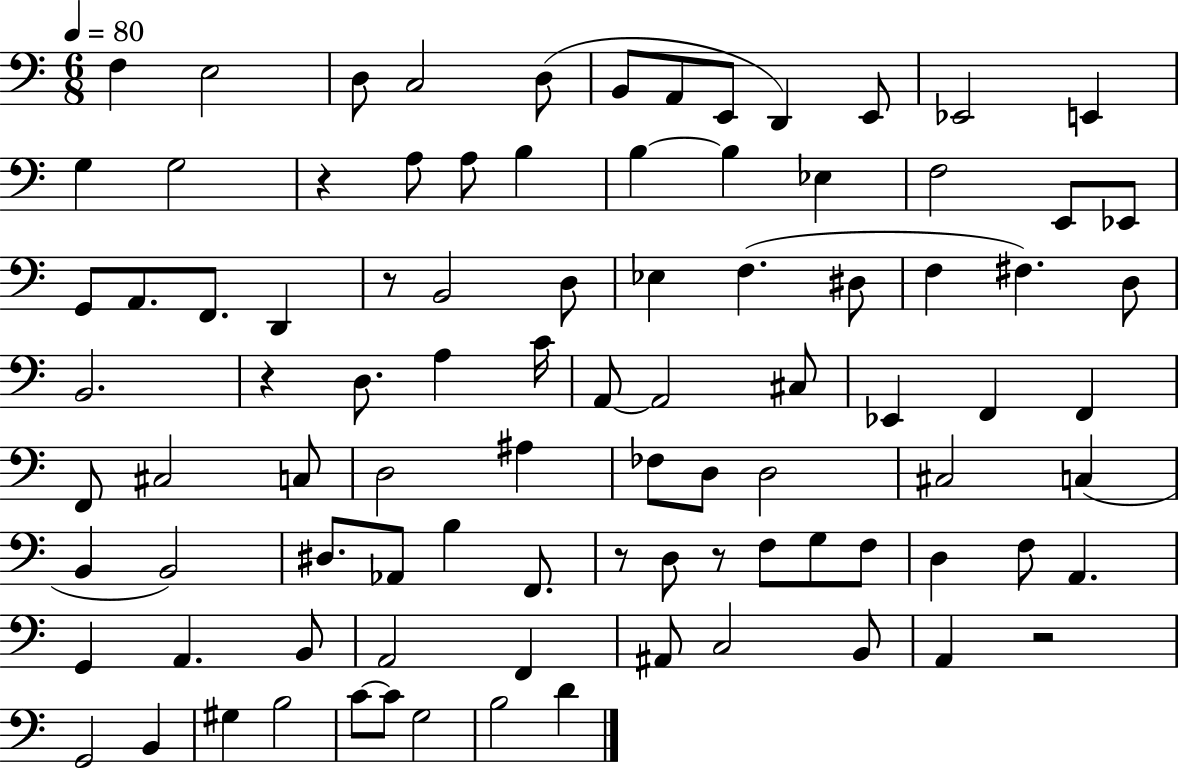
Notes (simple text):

F3/q E3/h D3/e C3/h D3/e B2/e A2/e E2/e D2/q E2/e Eb2/h E2/q G3/q G3/h R/q A3/e A3/e B3/q B3/q B3/q Eb3/q F3/h E2/e Eb2/e G2/e A2/e. F2/e. D2/q R/e B2/h D3/e Eb3/q F3/q. D#3/e F3/q F#3/q. D3/e B2/h. R/q D3/e. A3/q C4/s A2/e A2/h C#3/e Eb2/q F2/q F2/q F2/e C#3/h C3/e D3/h A#3/q Fb3/e D3/e D3/h C#3/h C3/q B2/q B2/h D#3/e. Ab2/e B3/q F2/e. R/e D3/e R/e F3/e G3/e F3/e D3/q F3/e A2/q. G2/q A2/q. B2/e A2/h F2/q A#2/e C3/h B2/e A2/q R/h G2/h B2/q G#3/q B3/h C4/e C4/e G3/h B3/h D4/q